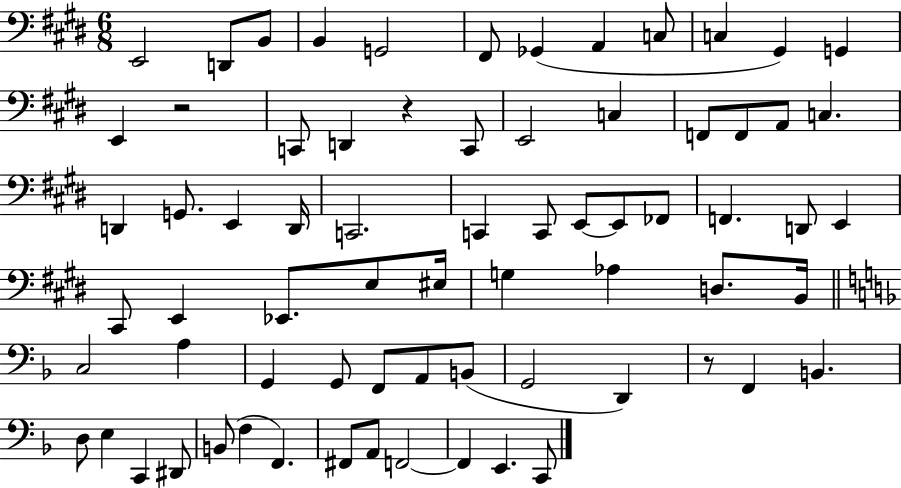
E2/h D2/e B2/e B2/q G2/h F#2/e Gb2/q A2/q C3/e C3/q G#2/q G2/q E2/q R/h C2/e D2/q R/q C2/e E2/h C3/q F2/e F2/e A2/e C3/q. D2/q G2/e. E2/q D2/s C2/h. C2/q C2/e E2/e E2/e Fb2/e F2/q. D2/e E2/q C#2/e E2/q Eb2/e. E3/e E#3/s G3/q Ab3/q D3/e. B2/s C3/h A3/q G2/q G2/e F2/e A2/e B2/e G2/h D2/q R/e F2/q B2/q. D3/e E3/q C2/q D#2/e B2/e F3/q F2/q. F#2/e A2/e F2/h F2/q E2/q. C2/e